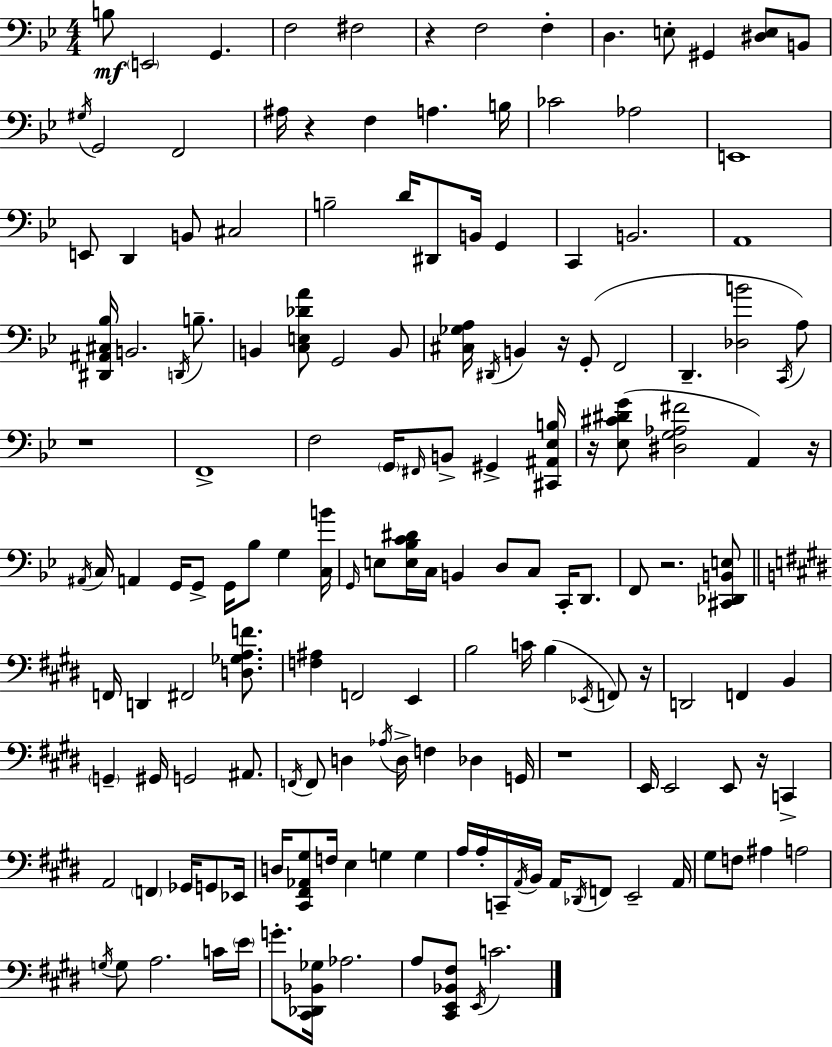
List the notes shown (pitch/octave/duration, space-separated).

B3/e E2/h G2/q. F3/h F#3/h R/q F3/h F3/q D3/q. E3/e G#2/q [D#3,E3]/e B2/e {G#3/s} G2/h F2/h A#3/s R/q F3/q A3/q. B3/s Cb4/h Ab3/h E2/w E2/e D2/q B2/e C#3/h B3/h D4/s D#2/e B2/s G2/q C2/q B2/h. A2/w [D#2,A#2,C#3,Bb3]/s B2/h. {D2/s} B3/e. B2/q [C3,E3,Db4,A4]/e G2/h B2/e [C#3,Gb3,A3]/s {D#2/s} B2/q R/s G2/e F2/h D2/q. [Db3,B4]/h {C2/s} A3/e R/w F2/w F3/h G2/s {F#2/s} B2/e G#2/q [C#2,A#2,Eb3,B3]/s R/s [Eb3,C#4,D#4,G4]/e [D#3,G3,Ab3,F#4]/h A2/q R/s {A#2/s} C3/s A2/q G2/s G2/e G2/s Bb3/e G3/q [C3,B4]/s {G2/s} E3/e [E3,Bb3,C4,D#4]/s C3/s B2/q D3/e C3/e C2/s D2/e. F2/e R/h. [C#2,Db2,B2,E3]/e F2/s D2/q F#2/h [D3,Gb3,A3,F4]/e. [F3,A#3]/q F2/h E2/q B3/h C4/s B3/q {Eb2/s} F2/e R/s D2/h F2/q B2/q G2/q G#2/s G2/h A#2/e. {F2/s} F2/e D3/q {Ab3/s} D3/s F3/q Db3/q G2/s R/w E2/s E2/h E2/e R/s C2/q A2/h F2/q Gb2/s G2/e Eb2/s D3/s [C#2,F#2,Ab2,G#3]/e F3/s E3/q G3/q G3/q A3/s A3/s C2/s {A2/s} B2/s A2/s {Db2/s} F2/e E2/h A2/s G#3/e F3/e A#3/q A3/h {G3/s} G3/e A3/h. C4/s E4/s G4/e. [C#2,Db2,Bb2,Gb3]/s Ab3/h. A3/e [C#2,E2,Bb2,F#3]/e {E2/s} C4/h.